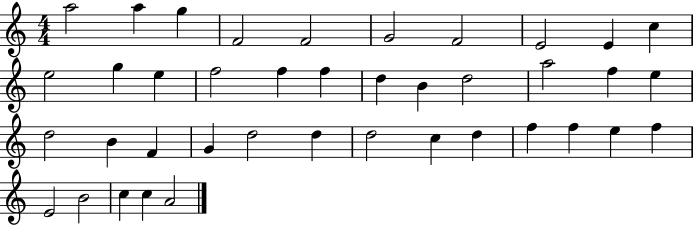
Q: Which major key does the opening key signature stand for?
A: C major